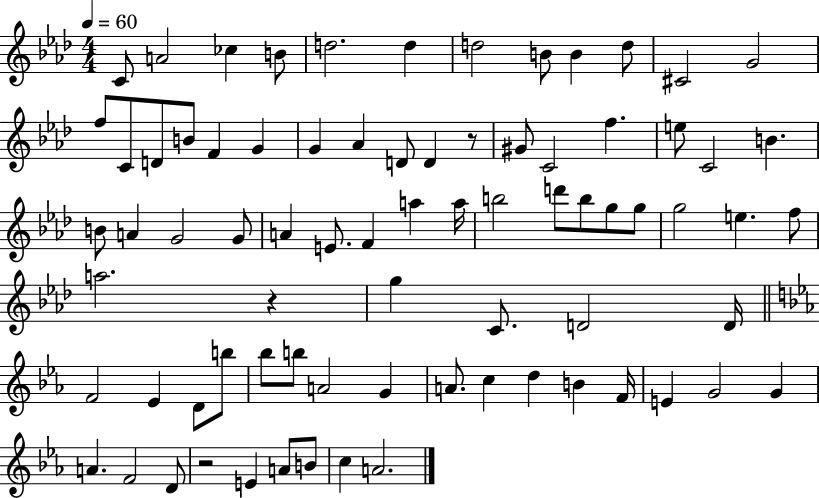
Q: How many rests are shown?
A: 3